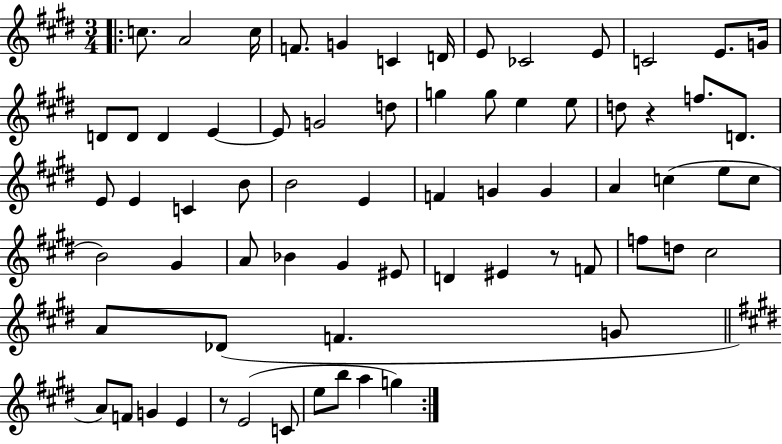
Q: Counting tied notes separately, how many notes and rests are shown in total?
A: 69